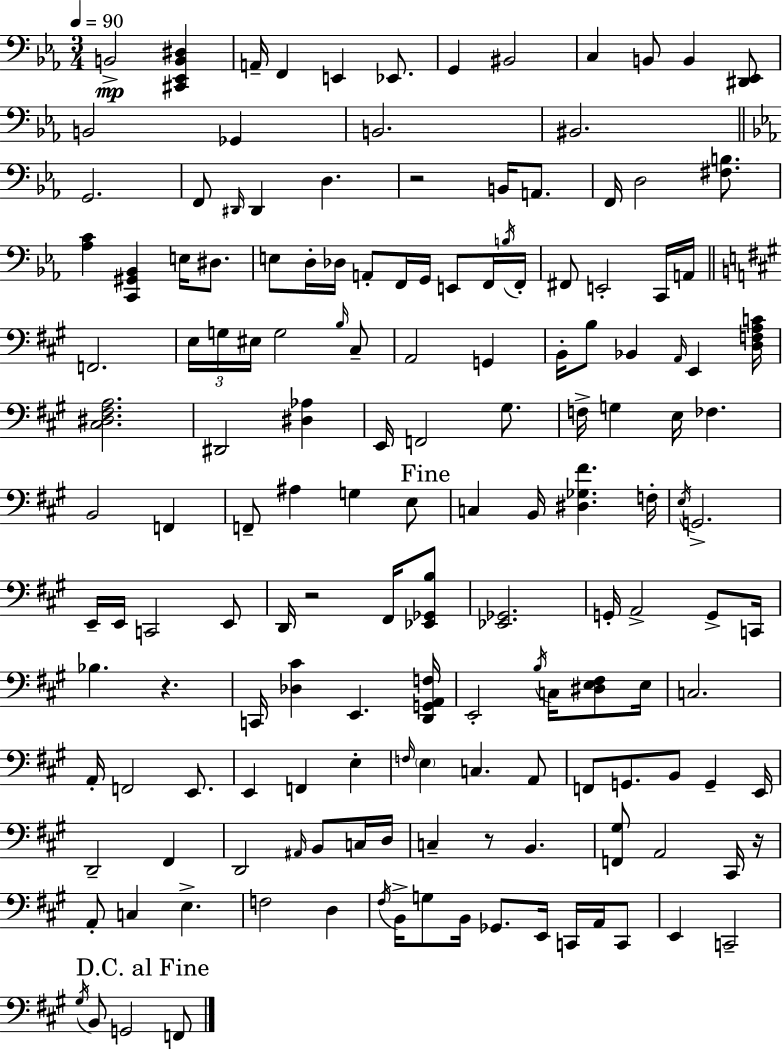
{
  \clef bass
  \numericTimeSignature
  \time 3/4
  \key c \minor
  \tempo 4 = 90
  b,2->\mp <cis, ees, b, dis>4 | a,16-- f,4 e,4 ees,8. | g,4 bis,2 | c4 b,8 b,4 <dis, ees,>8 | \break b,2 ges,4 | b,2. | bis,2. | \bar "||" \break \key ees \major g,2. | f,8 \grace { dis,16 } dis,4 d4. | r2 b,16 a,8. | f,16 d2 <fis b>8. | \break <aes c'>4 <c, gis, bes,>4 e16 dis8. | e8 d16-. des16 a,8-. f,16 g,16 e,8 f,16 \acciaccatura { b16 } f,16-. | fis,8 e,2-. c,16 a,16 | \bar "||" \break \key a \major f,2. | \tuplet 3/2 { e16 g16 eis16 } g2 \grace { b16 } cis8-- | a,2 g,4 | b,16-. b8 bes,4 \grace { a,16 } e,4 <d f a c'>16 | \break <cis dis fis a>2. | dis,2 <dis aes>4 | e,16 f,2 gis8. | f16-> g4 e16 fes4. | \break b,2 f,4 | f,8-- ais4 g4 e8 | \once \override Score.RehearsalMark.break-visibility = #begin-of-line-invisible \once \override Score.RehearsalMark.self-alignment-X = #RIGHT \mark "Fine" c4 b,16 <dis ges fis'>4. f16-. | \acciaccatura { e16 } g,2.-> | \break e,16-- e,16 c,2 e,8 | d,16 r2 fis,16 <ees, ges, b>8 | <ees, ges,>2. | g,16-. a,2-> g,8-> c,16 | \break bes4. r4. | c,16 <des cis'>4 e,4. <d, g, a, f>16 | e,2-. \acciaccatura { b16 } c16 <dis e fis>8 e16 | c2. | \break a,16-. f,2 e,8. | e,4 f,4 e4-. | \grace { f16 } \parenthesize e4 c4. a,8 | f,8 g,8. b,8 g,4-- e,16 | \break d,2-- fis,4 | d,2 \grace { ais,16 } b,8 c16 d16 | c4-- r8 b,4. | <f, gis>8 a,2 cis,16 r16 | \break a,8-. c4 e4.-> | f2 d4 | \acciaccatura { fis16 } b,16-> g8 b,16 ges,8. e,16 c,16 a,16 c,8 | e,4 c,2-- | \break \acciaccatura { gis16 } b,8 g,2 f,8 | \once \override Score.RehearsalMark.break-visibility = #begin-of-line-invisible \once \override Score.RehearsalMark.self-alignment-X = #RIGHT \mark "D.C. al Fine" \bar "|."
}